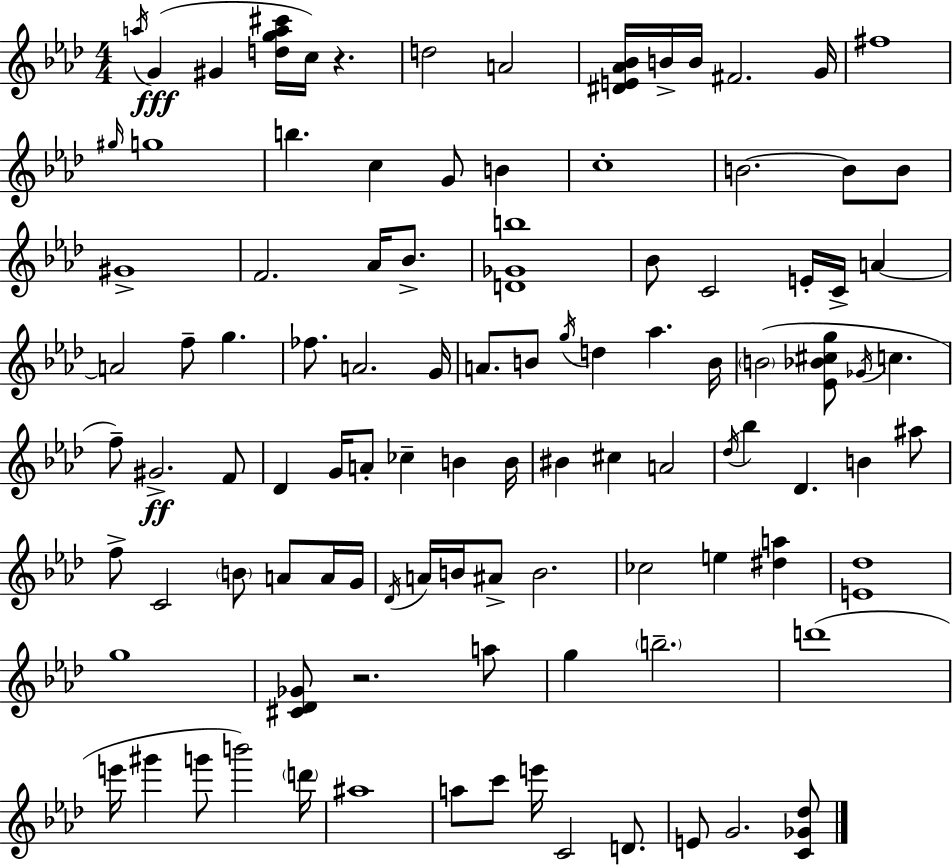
{
  \clef treble
  \numericTimeSignature
  \time 4/4
  \key aes \major
  \acciaccatura { a''16 }(\fff g'4 gis'4 <d'' g'' a'' cis'''>16 c''16) r4. | d''2 a'2 | <dis' e' aes' bes'>16 b'16-> b'16 fis'2. g'16 | fis''1 | \break \grace { gis''16 } g''1 | b''4. c''4 g'8 b'4 | c''1-. | b'2.~ b'8 b'8 | \break gis'1-> | f'2. aes'16 bes'8.-> | <d' ges' b''>1 | bes'8 c'2 e'16-. c'16-> a'4~ | \break a'2 f''8-- g''4. | fes''8. a'2. g'16 | a'8. b'8 \acciaccatura { g''16 } d''4 aes''4. b'16 | \parenthesize b'2( <ees' bes' cis'' g''>8 \acciaccatura { ges'16 } c''4. | \break f''8--) gis'2.->\ff f'8 | des'4 g'16 a'8-. ces''4-- b'4 b'16 | bis'4 cis''4 a'2 | \acciaccatura { des''16 } bes''4 des'4. b'4 ais''8 | \break f''8-> c'2 \parenthesize b'8 a'8 a'16 g'16 | \acciaccatura { des'16 } a'16 b'16 ais'8-> b'2. | ces''2 e''4 <dis'' a''>4 | <e' des''>1 | \break g''1 | <cis' des' ges'>8 r2. a''8 | g''4 \parenthesize b''2.-- | d'''1( | \break e'''16 gis'''4 g'''8 b'''2) \parenthesize d'''16 | ais''1 | a''8 c'''8 e'''16 c'2 d'8. | e'8 g'2. <c' ges' des''>8 | \break \bar "|."
}